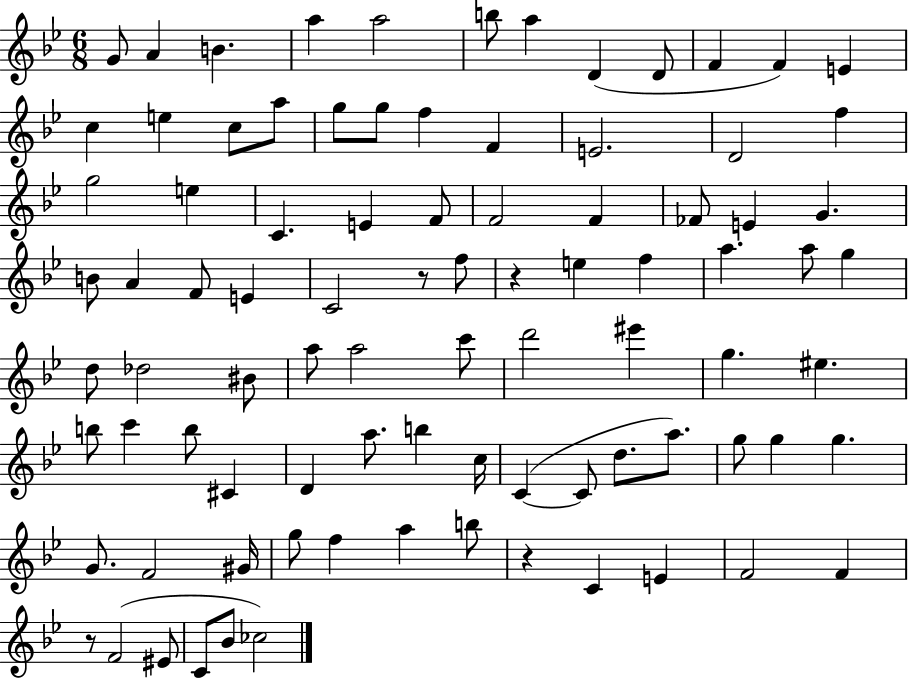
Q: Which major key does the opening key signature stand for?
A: Bb major